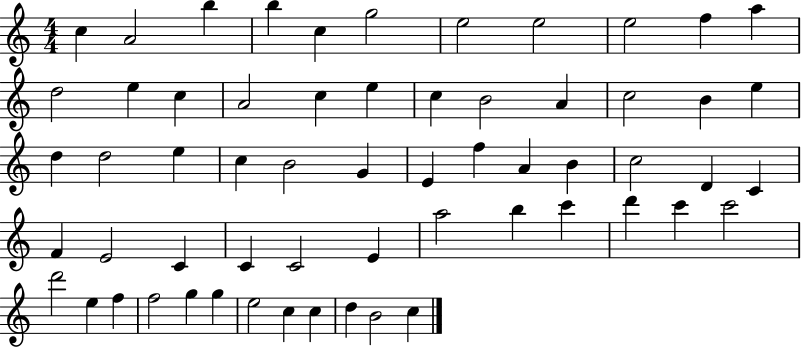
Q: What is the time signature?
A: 4/4